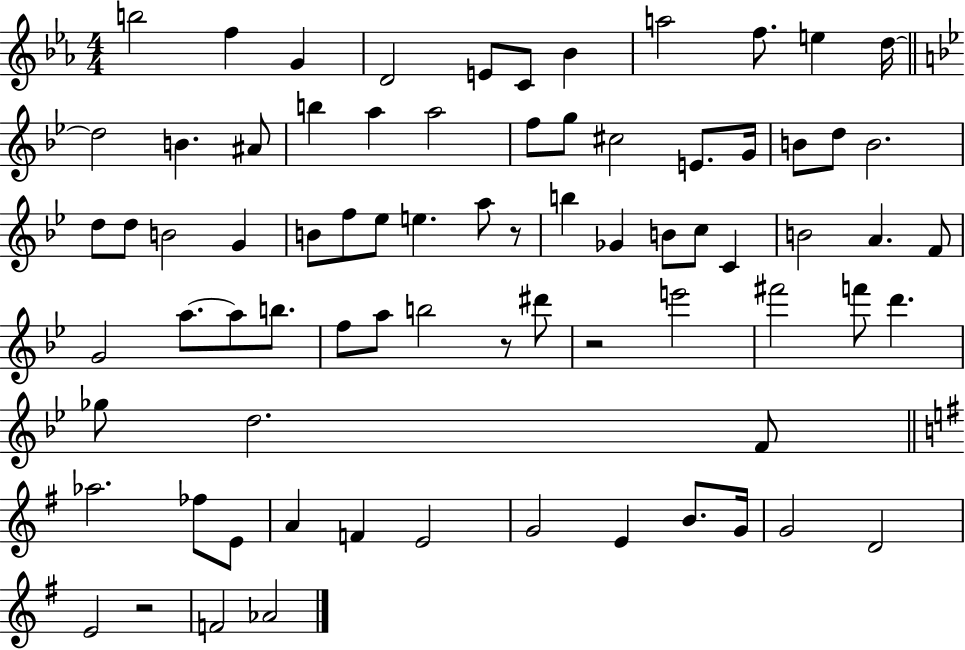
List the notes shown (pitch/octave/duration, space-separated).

B5/h F5/q G4/q D4/h E4/e C4/e Bb4/q A5/h F5/e. E5/q D5/s D5/h B4/q. A#4/e B5/q A5/q A5/h F5/e G5/e C#5/h E4/e. G4/s B4/e D5/e B4/h. D5/e D5/e B4/h G4/q B4/e F5/e Eb5/e E5/q. A5/e R/e B5/q Gb4/q B4/e C5/e C4/q B4/h A4/q. F4/e G4/h A5/e. A5/e B5/e. F5/e A5/e B5/h R/e D#6/e R/h E6/h F#6/h F6/e D6/q. Gb5/e D5/h. F4/e Ab5/h. Fb5/e E4/e A4/q F4/q E4/h G4/h E4/q B4/e. G4/s G4/h D4/h E4/h R/h F4/h Ab4/h